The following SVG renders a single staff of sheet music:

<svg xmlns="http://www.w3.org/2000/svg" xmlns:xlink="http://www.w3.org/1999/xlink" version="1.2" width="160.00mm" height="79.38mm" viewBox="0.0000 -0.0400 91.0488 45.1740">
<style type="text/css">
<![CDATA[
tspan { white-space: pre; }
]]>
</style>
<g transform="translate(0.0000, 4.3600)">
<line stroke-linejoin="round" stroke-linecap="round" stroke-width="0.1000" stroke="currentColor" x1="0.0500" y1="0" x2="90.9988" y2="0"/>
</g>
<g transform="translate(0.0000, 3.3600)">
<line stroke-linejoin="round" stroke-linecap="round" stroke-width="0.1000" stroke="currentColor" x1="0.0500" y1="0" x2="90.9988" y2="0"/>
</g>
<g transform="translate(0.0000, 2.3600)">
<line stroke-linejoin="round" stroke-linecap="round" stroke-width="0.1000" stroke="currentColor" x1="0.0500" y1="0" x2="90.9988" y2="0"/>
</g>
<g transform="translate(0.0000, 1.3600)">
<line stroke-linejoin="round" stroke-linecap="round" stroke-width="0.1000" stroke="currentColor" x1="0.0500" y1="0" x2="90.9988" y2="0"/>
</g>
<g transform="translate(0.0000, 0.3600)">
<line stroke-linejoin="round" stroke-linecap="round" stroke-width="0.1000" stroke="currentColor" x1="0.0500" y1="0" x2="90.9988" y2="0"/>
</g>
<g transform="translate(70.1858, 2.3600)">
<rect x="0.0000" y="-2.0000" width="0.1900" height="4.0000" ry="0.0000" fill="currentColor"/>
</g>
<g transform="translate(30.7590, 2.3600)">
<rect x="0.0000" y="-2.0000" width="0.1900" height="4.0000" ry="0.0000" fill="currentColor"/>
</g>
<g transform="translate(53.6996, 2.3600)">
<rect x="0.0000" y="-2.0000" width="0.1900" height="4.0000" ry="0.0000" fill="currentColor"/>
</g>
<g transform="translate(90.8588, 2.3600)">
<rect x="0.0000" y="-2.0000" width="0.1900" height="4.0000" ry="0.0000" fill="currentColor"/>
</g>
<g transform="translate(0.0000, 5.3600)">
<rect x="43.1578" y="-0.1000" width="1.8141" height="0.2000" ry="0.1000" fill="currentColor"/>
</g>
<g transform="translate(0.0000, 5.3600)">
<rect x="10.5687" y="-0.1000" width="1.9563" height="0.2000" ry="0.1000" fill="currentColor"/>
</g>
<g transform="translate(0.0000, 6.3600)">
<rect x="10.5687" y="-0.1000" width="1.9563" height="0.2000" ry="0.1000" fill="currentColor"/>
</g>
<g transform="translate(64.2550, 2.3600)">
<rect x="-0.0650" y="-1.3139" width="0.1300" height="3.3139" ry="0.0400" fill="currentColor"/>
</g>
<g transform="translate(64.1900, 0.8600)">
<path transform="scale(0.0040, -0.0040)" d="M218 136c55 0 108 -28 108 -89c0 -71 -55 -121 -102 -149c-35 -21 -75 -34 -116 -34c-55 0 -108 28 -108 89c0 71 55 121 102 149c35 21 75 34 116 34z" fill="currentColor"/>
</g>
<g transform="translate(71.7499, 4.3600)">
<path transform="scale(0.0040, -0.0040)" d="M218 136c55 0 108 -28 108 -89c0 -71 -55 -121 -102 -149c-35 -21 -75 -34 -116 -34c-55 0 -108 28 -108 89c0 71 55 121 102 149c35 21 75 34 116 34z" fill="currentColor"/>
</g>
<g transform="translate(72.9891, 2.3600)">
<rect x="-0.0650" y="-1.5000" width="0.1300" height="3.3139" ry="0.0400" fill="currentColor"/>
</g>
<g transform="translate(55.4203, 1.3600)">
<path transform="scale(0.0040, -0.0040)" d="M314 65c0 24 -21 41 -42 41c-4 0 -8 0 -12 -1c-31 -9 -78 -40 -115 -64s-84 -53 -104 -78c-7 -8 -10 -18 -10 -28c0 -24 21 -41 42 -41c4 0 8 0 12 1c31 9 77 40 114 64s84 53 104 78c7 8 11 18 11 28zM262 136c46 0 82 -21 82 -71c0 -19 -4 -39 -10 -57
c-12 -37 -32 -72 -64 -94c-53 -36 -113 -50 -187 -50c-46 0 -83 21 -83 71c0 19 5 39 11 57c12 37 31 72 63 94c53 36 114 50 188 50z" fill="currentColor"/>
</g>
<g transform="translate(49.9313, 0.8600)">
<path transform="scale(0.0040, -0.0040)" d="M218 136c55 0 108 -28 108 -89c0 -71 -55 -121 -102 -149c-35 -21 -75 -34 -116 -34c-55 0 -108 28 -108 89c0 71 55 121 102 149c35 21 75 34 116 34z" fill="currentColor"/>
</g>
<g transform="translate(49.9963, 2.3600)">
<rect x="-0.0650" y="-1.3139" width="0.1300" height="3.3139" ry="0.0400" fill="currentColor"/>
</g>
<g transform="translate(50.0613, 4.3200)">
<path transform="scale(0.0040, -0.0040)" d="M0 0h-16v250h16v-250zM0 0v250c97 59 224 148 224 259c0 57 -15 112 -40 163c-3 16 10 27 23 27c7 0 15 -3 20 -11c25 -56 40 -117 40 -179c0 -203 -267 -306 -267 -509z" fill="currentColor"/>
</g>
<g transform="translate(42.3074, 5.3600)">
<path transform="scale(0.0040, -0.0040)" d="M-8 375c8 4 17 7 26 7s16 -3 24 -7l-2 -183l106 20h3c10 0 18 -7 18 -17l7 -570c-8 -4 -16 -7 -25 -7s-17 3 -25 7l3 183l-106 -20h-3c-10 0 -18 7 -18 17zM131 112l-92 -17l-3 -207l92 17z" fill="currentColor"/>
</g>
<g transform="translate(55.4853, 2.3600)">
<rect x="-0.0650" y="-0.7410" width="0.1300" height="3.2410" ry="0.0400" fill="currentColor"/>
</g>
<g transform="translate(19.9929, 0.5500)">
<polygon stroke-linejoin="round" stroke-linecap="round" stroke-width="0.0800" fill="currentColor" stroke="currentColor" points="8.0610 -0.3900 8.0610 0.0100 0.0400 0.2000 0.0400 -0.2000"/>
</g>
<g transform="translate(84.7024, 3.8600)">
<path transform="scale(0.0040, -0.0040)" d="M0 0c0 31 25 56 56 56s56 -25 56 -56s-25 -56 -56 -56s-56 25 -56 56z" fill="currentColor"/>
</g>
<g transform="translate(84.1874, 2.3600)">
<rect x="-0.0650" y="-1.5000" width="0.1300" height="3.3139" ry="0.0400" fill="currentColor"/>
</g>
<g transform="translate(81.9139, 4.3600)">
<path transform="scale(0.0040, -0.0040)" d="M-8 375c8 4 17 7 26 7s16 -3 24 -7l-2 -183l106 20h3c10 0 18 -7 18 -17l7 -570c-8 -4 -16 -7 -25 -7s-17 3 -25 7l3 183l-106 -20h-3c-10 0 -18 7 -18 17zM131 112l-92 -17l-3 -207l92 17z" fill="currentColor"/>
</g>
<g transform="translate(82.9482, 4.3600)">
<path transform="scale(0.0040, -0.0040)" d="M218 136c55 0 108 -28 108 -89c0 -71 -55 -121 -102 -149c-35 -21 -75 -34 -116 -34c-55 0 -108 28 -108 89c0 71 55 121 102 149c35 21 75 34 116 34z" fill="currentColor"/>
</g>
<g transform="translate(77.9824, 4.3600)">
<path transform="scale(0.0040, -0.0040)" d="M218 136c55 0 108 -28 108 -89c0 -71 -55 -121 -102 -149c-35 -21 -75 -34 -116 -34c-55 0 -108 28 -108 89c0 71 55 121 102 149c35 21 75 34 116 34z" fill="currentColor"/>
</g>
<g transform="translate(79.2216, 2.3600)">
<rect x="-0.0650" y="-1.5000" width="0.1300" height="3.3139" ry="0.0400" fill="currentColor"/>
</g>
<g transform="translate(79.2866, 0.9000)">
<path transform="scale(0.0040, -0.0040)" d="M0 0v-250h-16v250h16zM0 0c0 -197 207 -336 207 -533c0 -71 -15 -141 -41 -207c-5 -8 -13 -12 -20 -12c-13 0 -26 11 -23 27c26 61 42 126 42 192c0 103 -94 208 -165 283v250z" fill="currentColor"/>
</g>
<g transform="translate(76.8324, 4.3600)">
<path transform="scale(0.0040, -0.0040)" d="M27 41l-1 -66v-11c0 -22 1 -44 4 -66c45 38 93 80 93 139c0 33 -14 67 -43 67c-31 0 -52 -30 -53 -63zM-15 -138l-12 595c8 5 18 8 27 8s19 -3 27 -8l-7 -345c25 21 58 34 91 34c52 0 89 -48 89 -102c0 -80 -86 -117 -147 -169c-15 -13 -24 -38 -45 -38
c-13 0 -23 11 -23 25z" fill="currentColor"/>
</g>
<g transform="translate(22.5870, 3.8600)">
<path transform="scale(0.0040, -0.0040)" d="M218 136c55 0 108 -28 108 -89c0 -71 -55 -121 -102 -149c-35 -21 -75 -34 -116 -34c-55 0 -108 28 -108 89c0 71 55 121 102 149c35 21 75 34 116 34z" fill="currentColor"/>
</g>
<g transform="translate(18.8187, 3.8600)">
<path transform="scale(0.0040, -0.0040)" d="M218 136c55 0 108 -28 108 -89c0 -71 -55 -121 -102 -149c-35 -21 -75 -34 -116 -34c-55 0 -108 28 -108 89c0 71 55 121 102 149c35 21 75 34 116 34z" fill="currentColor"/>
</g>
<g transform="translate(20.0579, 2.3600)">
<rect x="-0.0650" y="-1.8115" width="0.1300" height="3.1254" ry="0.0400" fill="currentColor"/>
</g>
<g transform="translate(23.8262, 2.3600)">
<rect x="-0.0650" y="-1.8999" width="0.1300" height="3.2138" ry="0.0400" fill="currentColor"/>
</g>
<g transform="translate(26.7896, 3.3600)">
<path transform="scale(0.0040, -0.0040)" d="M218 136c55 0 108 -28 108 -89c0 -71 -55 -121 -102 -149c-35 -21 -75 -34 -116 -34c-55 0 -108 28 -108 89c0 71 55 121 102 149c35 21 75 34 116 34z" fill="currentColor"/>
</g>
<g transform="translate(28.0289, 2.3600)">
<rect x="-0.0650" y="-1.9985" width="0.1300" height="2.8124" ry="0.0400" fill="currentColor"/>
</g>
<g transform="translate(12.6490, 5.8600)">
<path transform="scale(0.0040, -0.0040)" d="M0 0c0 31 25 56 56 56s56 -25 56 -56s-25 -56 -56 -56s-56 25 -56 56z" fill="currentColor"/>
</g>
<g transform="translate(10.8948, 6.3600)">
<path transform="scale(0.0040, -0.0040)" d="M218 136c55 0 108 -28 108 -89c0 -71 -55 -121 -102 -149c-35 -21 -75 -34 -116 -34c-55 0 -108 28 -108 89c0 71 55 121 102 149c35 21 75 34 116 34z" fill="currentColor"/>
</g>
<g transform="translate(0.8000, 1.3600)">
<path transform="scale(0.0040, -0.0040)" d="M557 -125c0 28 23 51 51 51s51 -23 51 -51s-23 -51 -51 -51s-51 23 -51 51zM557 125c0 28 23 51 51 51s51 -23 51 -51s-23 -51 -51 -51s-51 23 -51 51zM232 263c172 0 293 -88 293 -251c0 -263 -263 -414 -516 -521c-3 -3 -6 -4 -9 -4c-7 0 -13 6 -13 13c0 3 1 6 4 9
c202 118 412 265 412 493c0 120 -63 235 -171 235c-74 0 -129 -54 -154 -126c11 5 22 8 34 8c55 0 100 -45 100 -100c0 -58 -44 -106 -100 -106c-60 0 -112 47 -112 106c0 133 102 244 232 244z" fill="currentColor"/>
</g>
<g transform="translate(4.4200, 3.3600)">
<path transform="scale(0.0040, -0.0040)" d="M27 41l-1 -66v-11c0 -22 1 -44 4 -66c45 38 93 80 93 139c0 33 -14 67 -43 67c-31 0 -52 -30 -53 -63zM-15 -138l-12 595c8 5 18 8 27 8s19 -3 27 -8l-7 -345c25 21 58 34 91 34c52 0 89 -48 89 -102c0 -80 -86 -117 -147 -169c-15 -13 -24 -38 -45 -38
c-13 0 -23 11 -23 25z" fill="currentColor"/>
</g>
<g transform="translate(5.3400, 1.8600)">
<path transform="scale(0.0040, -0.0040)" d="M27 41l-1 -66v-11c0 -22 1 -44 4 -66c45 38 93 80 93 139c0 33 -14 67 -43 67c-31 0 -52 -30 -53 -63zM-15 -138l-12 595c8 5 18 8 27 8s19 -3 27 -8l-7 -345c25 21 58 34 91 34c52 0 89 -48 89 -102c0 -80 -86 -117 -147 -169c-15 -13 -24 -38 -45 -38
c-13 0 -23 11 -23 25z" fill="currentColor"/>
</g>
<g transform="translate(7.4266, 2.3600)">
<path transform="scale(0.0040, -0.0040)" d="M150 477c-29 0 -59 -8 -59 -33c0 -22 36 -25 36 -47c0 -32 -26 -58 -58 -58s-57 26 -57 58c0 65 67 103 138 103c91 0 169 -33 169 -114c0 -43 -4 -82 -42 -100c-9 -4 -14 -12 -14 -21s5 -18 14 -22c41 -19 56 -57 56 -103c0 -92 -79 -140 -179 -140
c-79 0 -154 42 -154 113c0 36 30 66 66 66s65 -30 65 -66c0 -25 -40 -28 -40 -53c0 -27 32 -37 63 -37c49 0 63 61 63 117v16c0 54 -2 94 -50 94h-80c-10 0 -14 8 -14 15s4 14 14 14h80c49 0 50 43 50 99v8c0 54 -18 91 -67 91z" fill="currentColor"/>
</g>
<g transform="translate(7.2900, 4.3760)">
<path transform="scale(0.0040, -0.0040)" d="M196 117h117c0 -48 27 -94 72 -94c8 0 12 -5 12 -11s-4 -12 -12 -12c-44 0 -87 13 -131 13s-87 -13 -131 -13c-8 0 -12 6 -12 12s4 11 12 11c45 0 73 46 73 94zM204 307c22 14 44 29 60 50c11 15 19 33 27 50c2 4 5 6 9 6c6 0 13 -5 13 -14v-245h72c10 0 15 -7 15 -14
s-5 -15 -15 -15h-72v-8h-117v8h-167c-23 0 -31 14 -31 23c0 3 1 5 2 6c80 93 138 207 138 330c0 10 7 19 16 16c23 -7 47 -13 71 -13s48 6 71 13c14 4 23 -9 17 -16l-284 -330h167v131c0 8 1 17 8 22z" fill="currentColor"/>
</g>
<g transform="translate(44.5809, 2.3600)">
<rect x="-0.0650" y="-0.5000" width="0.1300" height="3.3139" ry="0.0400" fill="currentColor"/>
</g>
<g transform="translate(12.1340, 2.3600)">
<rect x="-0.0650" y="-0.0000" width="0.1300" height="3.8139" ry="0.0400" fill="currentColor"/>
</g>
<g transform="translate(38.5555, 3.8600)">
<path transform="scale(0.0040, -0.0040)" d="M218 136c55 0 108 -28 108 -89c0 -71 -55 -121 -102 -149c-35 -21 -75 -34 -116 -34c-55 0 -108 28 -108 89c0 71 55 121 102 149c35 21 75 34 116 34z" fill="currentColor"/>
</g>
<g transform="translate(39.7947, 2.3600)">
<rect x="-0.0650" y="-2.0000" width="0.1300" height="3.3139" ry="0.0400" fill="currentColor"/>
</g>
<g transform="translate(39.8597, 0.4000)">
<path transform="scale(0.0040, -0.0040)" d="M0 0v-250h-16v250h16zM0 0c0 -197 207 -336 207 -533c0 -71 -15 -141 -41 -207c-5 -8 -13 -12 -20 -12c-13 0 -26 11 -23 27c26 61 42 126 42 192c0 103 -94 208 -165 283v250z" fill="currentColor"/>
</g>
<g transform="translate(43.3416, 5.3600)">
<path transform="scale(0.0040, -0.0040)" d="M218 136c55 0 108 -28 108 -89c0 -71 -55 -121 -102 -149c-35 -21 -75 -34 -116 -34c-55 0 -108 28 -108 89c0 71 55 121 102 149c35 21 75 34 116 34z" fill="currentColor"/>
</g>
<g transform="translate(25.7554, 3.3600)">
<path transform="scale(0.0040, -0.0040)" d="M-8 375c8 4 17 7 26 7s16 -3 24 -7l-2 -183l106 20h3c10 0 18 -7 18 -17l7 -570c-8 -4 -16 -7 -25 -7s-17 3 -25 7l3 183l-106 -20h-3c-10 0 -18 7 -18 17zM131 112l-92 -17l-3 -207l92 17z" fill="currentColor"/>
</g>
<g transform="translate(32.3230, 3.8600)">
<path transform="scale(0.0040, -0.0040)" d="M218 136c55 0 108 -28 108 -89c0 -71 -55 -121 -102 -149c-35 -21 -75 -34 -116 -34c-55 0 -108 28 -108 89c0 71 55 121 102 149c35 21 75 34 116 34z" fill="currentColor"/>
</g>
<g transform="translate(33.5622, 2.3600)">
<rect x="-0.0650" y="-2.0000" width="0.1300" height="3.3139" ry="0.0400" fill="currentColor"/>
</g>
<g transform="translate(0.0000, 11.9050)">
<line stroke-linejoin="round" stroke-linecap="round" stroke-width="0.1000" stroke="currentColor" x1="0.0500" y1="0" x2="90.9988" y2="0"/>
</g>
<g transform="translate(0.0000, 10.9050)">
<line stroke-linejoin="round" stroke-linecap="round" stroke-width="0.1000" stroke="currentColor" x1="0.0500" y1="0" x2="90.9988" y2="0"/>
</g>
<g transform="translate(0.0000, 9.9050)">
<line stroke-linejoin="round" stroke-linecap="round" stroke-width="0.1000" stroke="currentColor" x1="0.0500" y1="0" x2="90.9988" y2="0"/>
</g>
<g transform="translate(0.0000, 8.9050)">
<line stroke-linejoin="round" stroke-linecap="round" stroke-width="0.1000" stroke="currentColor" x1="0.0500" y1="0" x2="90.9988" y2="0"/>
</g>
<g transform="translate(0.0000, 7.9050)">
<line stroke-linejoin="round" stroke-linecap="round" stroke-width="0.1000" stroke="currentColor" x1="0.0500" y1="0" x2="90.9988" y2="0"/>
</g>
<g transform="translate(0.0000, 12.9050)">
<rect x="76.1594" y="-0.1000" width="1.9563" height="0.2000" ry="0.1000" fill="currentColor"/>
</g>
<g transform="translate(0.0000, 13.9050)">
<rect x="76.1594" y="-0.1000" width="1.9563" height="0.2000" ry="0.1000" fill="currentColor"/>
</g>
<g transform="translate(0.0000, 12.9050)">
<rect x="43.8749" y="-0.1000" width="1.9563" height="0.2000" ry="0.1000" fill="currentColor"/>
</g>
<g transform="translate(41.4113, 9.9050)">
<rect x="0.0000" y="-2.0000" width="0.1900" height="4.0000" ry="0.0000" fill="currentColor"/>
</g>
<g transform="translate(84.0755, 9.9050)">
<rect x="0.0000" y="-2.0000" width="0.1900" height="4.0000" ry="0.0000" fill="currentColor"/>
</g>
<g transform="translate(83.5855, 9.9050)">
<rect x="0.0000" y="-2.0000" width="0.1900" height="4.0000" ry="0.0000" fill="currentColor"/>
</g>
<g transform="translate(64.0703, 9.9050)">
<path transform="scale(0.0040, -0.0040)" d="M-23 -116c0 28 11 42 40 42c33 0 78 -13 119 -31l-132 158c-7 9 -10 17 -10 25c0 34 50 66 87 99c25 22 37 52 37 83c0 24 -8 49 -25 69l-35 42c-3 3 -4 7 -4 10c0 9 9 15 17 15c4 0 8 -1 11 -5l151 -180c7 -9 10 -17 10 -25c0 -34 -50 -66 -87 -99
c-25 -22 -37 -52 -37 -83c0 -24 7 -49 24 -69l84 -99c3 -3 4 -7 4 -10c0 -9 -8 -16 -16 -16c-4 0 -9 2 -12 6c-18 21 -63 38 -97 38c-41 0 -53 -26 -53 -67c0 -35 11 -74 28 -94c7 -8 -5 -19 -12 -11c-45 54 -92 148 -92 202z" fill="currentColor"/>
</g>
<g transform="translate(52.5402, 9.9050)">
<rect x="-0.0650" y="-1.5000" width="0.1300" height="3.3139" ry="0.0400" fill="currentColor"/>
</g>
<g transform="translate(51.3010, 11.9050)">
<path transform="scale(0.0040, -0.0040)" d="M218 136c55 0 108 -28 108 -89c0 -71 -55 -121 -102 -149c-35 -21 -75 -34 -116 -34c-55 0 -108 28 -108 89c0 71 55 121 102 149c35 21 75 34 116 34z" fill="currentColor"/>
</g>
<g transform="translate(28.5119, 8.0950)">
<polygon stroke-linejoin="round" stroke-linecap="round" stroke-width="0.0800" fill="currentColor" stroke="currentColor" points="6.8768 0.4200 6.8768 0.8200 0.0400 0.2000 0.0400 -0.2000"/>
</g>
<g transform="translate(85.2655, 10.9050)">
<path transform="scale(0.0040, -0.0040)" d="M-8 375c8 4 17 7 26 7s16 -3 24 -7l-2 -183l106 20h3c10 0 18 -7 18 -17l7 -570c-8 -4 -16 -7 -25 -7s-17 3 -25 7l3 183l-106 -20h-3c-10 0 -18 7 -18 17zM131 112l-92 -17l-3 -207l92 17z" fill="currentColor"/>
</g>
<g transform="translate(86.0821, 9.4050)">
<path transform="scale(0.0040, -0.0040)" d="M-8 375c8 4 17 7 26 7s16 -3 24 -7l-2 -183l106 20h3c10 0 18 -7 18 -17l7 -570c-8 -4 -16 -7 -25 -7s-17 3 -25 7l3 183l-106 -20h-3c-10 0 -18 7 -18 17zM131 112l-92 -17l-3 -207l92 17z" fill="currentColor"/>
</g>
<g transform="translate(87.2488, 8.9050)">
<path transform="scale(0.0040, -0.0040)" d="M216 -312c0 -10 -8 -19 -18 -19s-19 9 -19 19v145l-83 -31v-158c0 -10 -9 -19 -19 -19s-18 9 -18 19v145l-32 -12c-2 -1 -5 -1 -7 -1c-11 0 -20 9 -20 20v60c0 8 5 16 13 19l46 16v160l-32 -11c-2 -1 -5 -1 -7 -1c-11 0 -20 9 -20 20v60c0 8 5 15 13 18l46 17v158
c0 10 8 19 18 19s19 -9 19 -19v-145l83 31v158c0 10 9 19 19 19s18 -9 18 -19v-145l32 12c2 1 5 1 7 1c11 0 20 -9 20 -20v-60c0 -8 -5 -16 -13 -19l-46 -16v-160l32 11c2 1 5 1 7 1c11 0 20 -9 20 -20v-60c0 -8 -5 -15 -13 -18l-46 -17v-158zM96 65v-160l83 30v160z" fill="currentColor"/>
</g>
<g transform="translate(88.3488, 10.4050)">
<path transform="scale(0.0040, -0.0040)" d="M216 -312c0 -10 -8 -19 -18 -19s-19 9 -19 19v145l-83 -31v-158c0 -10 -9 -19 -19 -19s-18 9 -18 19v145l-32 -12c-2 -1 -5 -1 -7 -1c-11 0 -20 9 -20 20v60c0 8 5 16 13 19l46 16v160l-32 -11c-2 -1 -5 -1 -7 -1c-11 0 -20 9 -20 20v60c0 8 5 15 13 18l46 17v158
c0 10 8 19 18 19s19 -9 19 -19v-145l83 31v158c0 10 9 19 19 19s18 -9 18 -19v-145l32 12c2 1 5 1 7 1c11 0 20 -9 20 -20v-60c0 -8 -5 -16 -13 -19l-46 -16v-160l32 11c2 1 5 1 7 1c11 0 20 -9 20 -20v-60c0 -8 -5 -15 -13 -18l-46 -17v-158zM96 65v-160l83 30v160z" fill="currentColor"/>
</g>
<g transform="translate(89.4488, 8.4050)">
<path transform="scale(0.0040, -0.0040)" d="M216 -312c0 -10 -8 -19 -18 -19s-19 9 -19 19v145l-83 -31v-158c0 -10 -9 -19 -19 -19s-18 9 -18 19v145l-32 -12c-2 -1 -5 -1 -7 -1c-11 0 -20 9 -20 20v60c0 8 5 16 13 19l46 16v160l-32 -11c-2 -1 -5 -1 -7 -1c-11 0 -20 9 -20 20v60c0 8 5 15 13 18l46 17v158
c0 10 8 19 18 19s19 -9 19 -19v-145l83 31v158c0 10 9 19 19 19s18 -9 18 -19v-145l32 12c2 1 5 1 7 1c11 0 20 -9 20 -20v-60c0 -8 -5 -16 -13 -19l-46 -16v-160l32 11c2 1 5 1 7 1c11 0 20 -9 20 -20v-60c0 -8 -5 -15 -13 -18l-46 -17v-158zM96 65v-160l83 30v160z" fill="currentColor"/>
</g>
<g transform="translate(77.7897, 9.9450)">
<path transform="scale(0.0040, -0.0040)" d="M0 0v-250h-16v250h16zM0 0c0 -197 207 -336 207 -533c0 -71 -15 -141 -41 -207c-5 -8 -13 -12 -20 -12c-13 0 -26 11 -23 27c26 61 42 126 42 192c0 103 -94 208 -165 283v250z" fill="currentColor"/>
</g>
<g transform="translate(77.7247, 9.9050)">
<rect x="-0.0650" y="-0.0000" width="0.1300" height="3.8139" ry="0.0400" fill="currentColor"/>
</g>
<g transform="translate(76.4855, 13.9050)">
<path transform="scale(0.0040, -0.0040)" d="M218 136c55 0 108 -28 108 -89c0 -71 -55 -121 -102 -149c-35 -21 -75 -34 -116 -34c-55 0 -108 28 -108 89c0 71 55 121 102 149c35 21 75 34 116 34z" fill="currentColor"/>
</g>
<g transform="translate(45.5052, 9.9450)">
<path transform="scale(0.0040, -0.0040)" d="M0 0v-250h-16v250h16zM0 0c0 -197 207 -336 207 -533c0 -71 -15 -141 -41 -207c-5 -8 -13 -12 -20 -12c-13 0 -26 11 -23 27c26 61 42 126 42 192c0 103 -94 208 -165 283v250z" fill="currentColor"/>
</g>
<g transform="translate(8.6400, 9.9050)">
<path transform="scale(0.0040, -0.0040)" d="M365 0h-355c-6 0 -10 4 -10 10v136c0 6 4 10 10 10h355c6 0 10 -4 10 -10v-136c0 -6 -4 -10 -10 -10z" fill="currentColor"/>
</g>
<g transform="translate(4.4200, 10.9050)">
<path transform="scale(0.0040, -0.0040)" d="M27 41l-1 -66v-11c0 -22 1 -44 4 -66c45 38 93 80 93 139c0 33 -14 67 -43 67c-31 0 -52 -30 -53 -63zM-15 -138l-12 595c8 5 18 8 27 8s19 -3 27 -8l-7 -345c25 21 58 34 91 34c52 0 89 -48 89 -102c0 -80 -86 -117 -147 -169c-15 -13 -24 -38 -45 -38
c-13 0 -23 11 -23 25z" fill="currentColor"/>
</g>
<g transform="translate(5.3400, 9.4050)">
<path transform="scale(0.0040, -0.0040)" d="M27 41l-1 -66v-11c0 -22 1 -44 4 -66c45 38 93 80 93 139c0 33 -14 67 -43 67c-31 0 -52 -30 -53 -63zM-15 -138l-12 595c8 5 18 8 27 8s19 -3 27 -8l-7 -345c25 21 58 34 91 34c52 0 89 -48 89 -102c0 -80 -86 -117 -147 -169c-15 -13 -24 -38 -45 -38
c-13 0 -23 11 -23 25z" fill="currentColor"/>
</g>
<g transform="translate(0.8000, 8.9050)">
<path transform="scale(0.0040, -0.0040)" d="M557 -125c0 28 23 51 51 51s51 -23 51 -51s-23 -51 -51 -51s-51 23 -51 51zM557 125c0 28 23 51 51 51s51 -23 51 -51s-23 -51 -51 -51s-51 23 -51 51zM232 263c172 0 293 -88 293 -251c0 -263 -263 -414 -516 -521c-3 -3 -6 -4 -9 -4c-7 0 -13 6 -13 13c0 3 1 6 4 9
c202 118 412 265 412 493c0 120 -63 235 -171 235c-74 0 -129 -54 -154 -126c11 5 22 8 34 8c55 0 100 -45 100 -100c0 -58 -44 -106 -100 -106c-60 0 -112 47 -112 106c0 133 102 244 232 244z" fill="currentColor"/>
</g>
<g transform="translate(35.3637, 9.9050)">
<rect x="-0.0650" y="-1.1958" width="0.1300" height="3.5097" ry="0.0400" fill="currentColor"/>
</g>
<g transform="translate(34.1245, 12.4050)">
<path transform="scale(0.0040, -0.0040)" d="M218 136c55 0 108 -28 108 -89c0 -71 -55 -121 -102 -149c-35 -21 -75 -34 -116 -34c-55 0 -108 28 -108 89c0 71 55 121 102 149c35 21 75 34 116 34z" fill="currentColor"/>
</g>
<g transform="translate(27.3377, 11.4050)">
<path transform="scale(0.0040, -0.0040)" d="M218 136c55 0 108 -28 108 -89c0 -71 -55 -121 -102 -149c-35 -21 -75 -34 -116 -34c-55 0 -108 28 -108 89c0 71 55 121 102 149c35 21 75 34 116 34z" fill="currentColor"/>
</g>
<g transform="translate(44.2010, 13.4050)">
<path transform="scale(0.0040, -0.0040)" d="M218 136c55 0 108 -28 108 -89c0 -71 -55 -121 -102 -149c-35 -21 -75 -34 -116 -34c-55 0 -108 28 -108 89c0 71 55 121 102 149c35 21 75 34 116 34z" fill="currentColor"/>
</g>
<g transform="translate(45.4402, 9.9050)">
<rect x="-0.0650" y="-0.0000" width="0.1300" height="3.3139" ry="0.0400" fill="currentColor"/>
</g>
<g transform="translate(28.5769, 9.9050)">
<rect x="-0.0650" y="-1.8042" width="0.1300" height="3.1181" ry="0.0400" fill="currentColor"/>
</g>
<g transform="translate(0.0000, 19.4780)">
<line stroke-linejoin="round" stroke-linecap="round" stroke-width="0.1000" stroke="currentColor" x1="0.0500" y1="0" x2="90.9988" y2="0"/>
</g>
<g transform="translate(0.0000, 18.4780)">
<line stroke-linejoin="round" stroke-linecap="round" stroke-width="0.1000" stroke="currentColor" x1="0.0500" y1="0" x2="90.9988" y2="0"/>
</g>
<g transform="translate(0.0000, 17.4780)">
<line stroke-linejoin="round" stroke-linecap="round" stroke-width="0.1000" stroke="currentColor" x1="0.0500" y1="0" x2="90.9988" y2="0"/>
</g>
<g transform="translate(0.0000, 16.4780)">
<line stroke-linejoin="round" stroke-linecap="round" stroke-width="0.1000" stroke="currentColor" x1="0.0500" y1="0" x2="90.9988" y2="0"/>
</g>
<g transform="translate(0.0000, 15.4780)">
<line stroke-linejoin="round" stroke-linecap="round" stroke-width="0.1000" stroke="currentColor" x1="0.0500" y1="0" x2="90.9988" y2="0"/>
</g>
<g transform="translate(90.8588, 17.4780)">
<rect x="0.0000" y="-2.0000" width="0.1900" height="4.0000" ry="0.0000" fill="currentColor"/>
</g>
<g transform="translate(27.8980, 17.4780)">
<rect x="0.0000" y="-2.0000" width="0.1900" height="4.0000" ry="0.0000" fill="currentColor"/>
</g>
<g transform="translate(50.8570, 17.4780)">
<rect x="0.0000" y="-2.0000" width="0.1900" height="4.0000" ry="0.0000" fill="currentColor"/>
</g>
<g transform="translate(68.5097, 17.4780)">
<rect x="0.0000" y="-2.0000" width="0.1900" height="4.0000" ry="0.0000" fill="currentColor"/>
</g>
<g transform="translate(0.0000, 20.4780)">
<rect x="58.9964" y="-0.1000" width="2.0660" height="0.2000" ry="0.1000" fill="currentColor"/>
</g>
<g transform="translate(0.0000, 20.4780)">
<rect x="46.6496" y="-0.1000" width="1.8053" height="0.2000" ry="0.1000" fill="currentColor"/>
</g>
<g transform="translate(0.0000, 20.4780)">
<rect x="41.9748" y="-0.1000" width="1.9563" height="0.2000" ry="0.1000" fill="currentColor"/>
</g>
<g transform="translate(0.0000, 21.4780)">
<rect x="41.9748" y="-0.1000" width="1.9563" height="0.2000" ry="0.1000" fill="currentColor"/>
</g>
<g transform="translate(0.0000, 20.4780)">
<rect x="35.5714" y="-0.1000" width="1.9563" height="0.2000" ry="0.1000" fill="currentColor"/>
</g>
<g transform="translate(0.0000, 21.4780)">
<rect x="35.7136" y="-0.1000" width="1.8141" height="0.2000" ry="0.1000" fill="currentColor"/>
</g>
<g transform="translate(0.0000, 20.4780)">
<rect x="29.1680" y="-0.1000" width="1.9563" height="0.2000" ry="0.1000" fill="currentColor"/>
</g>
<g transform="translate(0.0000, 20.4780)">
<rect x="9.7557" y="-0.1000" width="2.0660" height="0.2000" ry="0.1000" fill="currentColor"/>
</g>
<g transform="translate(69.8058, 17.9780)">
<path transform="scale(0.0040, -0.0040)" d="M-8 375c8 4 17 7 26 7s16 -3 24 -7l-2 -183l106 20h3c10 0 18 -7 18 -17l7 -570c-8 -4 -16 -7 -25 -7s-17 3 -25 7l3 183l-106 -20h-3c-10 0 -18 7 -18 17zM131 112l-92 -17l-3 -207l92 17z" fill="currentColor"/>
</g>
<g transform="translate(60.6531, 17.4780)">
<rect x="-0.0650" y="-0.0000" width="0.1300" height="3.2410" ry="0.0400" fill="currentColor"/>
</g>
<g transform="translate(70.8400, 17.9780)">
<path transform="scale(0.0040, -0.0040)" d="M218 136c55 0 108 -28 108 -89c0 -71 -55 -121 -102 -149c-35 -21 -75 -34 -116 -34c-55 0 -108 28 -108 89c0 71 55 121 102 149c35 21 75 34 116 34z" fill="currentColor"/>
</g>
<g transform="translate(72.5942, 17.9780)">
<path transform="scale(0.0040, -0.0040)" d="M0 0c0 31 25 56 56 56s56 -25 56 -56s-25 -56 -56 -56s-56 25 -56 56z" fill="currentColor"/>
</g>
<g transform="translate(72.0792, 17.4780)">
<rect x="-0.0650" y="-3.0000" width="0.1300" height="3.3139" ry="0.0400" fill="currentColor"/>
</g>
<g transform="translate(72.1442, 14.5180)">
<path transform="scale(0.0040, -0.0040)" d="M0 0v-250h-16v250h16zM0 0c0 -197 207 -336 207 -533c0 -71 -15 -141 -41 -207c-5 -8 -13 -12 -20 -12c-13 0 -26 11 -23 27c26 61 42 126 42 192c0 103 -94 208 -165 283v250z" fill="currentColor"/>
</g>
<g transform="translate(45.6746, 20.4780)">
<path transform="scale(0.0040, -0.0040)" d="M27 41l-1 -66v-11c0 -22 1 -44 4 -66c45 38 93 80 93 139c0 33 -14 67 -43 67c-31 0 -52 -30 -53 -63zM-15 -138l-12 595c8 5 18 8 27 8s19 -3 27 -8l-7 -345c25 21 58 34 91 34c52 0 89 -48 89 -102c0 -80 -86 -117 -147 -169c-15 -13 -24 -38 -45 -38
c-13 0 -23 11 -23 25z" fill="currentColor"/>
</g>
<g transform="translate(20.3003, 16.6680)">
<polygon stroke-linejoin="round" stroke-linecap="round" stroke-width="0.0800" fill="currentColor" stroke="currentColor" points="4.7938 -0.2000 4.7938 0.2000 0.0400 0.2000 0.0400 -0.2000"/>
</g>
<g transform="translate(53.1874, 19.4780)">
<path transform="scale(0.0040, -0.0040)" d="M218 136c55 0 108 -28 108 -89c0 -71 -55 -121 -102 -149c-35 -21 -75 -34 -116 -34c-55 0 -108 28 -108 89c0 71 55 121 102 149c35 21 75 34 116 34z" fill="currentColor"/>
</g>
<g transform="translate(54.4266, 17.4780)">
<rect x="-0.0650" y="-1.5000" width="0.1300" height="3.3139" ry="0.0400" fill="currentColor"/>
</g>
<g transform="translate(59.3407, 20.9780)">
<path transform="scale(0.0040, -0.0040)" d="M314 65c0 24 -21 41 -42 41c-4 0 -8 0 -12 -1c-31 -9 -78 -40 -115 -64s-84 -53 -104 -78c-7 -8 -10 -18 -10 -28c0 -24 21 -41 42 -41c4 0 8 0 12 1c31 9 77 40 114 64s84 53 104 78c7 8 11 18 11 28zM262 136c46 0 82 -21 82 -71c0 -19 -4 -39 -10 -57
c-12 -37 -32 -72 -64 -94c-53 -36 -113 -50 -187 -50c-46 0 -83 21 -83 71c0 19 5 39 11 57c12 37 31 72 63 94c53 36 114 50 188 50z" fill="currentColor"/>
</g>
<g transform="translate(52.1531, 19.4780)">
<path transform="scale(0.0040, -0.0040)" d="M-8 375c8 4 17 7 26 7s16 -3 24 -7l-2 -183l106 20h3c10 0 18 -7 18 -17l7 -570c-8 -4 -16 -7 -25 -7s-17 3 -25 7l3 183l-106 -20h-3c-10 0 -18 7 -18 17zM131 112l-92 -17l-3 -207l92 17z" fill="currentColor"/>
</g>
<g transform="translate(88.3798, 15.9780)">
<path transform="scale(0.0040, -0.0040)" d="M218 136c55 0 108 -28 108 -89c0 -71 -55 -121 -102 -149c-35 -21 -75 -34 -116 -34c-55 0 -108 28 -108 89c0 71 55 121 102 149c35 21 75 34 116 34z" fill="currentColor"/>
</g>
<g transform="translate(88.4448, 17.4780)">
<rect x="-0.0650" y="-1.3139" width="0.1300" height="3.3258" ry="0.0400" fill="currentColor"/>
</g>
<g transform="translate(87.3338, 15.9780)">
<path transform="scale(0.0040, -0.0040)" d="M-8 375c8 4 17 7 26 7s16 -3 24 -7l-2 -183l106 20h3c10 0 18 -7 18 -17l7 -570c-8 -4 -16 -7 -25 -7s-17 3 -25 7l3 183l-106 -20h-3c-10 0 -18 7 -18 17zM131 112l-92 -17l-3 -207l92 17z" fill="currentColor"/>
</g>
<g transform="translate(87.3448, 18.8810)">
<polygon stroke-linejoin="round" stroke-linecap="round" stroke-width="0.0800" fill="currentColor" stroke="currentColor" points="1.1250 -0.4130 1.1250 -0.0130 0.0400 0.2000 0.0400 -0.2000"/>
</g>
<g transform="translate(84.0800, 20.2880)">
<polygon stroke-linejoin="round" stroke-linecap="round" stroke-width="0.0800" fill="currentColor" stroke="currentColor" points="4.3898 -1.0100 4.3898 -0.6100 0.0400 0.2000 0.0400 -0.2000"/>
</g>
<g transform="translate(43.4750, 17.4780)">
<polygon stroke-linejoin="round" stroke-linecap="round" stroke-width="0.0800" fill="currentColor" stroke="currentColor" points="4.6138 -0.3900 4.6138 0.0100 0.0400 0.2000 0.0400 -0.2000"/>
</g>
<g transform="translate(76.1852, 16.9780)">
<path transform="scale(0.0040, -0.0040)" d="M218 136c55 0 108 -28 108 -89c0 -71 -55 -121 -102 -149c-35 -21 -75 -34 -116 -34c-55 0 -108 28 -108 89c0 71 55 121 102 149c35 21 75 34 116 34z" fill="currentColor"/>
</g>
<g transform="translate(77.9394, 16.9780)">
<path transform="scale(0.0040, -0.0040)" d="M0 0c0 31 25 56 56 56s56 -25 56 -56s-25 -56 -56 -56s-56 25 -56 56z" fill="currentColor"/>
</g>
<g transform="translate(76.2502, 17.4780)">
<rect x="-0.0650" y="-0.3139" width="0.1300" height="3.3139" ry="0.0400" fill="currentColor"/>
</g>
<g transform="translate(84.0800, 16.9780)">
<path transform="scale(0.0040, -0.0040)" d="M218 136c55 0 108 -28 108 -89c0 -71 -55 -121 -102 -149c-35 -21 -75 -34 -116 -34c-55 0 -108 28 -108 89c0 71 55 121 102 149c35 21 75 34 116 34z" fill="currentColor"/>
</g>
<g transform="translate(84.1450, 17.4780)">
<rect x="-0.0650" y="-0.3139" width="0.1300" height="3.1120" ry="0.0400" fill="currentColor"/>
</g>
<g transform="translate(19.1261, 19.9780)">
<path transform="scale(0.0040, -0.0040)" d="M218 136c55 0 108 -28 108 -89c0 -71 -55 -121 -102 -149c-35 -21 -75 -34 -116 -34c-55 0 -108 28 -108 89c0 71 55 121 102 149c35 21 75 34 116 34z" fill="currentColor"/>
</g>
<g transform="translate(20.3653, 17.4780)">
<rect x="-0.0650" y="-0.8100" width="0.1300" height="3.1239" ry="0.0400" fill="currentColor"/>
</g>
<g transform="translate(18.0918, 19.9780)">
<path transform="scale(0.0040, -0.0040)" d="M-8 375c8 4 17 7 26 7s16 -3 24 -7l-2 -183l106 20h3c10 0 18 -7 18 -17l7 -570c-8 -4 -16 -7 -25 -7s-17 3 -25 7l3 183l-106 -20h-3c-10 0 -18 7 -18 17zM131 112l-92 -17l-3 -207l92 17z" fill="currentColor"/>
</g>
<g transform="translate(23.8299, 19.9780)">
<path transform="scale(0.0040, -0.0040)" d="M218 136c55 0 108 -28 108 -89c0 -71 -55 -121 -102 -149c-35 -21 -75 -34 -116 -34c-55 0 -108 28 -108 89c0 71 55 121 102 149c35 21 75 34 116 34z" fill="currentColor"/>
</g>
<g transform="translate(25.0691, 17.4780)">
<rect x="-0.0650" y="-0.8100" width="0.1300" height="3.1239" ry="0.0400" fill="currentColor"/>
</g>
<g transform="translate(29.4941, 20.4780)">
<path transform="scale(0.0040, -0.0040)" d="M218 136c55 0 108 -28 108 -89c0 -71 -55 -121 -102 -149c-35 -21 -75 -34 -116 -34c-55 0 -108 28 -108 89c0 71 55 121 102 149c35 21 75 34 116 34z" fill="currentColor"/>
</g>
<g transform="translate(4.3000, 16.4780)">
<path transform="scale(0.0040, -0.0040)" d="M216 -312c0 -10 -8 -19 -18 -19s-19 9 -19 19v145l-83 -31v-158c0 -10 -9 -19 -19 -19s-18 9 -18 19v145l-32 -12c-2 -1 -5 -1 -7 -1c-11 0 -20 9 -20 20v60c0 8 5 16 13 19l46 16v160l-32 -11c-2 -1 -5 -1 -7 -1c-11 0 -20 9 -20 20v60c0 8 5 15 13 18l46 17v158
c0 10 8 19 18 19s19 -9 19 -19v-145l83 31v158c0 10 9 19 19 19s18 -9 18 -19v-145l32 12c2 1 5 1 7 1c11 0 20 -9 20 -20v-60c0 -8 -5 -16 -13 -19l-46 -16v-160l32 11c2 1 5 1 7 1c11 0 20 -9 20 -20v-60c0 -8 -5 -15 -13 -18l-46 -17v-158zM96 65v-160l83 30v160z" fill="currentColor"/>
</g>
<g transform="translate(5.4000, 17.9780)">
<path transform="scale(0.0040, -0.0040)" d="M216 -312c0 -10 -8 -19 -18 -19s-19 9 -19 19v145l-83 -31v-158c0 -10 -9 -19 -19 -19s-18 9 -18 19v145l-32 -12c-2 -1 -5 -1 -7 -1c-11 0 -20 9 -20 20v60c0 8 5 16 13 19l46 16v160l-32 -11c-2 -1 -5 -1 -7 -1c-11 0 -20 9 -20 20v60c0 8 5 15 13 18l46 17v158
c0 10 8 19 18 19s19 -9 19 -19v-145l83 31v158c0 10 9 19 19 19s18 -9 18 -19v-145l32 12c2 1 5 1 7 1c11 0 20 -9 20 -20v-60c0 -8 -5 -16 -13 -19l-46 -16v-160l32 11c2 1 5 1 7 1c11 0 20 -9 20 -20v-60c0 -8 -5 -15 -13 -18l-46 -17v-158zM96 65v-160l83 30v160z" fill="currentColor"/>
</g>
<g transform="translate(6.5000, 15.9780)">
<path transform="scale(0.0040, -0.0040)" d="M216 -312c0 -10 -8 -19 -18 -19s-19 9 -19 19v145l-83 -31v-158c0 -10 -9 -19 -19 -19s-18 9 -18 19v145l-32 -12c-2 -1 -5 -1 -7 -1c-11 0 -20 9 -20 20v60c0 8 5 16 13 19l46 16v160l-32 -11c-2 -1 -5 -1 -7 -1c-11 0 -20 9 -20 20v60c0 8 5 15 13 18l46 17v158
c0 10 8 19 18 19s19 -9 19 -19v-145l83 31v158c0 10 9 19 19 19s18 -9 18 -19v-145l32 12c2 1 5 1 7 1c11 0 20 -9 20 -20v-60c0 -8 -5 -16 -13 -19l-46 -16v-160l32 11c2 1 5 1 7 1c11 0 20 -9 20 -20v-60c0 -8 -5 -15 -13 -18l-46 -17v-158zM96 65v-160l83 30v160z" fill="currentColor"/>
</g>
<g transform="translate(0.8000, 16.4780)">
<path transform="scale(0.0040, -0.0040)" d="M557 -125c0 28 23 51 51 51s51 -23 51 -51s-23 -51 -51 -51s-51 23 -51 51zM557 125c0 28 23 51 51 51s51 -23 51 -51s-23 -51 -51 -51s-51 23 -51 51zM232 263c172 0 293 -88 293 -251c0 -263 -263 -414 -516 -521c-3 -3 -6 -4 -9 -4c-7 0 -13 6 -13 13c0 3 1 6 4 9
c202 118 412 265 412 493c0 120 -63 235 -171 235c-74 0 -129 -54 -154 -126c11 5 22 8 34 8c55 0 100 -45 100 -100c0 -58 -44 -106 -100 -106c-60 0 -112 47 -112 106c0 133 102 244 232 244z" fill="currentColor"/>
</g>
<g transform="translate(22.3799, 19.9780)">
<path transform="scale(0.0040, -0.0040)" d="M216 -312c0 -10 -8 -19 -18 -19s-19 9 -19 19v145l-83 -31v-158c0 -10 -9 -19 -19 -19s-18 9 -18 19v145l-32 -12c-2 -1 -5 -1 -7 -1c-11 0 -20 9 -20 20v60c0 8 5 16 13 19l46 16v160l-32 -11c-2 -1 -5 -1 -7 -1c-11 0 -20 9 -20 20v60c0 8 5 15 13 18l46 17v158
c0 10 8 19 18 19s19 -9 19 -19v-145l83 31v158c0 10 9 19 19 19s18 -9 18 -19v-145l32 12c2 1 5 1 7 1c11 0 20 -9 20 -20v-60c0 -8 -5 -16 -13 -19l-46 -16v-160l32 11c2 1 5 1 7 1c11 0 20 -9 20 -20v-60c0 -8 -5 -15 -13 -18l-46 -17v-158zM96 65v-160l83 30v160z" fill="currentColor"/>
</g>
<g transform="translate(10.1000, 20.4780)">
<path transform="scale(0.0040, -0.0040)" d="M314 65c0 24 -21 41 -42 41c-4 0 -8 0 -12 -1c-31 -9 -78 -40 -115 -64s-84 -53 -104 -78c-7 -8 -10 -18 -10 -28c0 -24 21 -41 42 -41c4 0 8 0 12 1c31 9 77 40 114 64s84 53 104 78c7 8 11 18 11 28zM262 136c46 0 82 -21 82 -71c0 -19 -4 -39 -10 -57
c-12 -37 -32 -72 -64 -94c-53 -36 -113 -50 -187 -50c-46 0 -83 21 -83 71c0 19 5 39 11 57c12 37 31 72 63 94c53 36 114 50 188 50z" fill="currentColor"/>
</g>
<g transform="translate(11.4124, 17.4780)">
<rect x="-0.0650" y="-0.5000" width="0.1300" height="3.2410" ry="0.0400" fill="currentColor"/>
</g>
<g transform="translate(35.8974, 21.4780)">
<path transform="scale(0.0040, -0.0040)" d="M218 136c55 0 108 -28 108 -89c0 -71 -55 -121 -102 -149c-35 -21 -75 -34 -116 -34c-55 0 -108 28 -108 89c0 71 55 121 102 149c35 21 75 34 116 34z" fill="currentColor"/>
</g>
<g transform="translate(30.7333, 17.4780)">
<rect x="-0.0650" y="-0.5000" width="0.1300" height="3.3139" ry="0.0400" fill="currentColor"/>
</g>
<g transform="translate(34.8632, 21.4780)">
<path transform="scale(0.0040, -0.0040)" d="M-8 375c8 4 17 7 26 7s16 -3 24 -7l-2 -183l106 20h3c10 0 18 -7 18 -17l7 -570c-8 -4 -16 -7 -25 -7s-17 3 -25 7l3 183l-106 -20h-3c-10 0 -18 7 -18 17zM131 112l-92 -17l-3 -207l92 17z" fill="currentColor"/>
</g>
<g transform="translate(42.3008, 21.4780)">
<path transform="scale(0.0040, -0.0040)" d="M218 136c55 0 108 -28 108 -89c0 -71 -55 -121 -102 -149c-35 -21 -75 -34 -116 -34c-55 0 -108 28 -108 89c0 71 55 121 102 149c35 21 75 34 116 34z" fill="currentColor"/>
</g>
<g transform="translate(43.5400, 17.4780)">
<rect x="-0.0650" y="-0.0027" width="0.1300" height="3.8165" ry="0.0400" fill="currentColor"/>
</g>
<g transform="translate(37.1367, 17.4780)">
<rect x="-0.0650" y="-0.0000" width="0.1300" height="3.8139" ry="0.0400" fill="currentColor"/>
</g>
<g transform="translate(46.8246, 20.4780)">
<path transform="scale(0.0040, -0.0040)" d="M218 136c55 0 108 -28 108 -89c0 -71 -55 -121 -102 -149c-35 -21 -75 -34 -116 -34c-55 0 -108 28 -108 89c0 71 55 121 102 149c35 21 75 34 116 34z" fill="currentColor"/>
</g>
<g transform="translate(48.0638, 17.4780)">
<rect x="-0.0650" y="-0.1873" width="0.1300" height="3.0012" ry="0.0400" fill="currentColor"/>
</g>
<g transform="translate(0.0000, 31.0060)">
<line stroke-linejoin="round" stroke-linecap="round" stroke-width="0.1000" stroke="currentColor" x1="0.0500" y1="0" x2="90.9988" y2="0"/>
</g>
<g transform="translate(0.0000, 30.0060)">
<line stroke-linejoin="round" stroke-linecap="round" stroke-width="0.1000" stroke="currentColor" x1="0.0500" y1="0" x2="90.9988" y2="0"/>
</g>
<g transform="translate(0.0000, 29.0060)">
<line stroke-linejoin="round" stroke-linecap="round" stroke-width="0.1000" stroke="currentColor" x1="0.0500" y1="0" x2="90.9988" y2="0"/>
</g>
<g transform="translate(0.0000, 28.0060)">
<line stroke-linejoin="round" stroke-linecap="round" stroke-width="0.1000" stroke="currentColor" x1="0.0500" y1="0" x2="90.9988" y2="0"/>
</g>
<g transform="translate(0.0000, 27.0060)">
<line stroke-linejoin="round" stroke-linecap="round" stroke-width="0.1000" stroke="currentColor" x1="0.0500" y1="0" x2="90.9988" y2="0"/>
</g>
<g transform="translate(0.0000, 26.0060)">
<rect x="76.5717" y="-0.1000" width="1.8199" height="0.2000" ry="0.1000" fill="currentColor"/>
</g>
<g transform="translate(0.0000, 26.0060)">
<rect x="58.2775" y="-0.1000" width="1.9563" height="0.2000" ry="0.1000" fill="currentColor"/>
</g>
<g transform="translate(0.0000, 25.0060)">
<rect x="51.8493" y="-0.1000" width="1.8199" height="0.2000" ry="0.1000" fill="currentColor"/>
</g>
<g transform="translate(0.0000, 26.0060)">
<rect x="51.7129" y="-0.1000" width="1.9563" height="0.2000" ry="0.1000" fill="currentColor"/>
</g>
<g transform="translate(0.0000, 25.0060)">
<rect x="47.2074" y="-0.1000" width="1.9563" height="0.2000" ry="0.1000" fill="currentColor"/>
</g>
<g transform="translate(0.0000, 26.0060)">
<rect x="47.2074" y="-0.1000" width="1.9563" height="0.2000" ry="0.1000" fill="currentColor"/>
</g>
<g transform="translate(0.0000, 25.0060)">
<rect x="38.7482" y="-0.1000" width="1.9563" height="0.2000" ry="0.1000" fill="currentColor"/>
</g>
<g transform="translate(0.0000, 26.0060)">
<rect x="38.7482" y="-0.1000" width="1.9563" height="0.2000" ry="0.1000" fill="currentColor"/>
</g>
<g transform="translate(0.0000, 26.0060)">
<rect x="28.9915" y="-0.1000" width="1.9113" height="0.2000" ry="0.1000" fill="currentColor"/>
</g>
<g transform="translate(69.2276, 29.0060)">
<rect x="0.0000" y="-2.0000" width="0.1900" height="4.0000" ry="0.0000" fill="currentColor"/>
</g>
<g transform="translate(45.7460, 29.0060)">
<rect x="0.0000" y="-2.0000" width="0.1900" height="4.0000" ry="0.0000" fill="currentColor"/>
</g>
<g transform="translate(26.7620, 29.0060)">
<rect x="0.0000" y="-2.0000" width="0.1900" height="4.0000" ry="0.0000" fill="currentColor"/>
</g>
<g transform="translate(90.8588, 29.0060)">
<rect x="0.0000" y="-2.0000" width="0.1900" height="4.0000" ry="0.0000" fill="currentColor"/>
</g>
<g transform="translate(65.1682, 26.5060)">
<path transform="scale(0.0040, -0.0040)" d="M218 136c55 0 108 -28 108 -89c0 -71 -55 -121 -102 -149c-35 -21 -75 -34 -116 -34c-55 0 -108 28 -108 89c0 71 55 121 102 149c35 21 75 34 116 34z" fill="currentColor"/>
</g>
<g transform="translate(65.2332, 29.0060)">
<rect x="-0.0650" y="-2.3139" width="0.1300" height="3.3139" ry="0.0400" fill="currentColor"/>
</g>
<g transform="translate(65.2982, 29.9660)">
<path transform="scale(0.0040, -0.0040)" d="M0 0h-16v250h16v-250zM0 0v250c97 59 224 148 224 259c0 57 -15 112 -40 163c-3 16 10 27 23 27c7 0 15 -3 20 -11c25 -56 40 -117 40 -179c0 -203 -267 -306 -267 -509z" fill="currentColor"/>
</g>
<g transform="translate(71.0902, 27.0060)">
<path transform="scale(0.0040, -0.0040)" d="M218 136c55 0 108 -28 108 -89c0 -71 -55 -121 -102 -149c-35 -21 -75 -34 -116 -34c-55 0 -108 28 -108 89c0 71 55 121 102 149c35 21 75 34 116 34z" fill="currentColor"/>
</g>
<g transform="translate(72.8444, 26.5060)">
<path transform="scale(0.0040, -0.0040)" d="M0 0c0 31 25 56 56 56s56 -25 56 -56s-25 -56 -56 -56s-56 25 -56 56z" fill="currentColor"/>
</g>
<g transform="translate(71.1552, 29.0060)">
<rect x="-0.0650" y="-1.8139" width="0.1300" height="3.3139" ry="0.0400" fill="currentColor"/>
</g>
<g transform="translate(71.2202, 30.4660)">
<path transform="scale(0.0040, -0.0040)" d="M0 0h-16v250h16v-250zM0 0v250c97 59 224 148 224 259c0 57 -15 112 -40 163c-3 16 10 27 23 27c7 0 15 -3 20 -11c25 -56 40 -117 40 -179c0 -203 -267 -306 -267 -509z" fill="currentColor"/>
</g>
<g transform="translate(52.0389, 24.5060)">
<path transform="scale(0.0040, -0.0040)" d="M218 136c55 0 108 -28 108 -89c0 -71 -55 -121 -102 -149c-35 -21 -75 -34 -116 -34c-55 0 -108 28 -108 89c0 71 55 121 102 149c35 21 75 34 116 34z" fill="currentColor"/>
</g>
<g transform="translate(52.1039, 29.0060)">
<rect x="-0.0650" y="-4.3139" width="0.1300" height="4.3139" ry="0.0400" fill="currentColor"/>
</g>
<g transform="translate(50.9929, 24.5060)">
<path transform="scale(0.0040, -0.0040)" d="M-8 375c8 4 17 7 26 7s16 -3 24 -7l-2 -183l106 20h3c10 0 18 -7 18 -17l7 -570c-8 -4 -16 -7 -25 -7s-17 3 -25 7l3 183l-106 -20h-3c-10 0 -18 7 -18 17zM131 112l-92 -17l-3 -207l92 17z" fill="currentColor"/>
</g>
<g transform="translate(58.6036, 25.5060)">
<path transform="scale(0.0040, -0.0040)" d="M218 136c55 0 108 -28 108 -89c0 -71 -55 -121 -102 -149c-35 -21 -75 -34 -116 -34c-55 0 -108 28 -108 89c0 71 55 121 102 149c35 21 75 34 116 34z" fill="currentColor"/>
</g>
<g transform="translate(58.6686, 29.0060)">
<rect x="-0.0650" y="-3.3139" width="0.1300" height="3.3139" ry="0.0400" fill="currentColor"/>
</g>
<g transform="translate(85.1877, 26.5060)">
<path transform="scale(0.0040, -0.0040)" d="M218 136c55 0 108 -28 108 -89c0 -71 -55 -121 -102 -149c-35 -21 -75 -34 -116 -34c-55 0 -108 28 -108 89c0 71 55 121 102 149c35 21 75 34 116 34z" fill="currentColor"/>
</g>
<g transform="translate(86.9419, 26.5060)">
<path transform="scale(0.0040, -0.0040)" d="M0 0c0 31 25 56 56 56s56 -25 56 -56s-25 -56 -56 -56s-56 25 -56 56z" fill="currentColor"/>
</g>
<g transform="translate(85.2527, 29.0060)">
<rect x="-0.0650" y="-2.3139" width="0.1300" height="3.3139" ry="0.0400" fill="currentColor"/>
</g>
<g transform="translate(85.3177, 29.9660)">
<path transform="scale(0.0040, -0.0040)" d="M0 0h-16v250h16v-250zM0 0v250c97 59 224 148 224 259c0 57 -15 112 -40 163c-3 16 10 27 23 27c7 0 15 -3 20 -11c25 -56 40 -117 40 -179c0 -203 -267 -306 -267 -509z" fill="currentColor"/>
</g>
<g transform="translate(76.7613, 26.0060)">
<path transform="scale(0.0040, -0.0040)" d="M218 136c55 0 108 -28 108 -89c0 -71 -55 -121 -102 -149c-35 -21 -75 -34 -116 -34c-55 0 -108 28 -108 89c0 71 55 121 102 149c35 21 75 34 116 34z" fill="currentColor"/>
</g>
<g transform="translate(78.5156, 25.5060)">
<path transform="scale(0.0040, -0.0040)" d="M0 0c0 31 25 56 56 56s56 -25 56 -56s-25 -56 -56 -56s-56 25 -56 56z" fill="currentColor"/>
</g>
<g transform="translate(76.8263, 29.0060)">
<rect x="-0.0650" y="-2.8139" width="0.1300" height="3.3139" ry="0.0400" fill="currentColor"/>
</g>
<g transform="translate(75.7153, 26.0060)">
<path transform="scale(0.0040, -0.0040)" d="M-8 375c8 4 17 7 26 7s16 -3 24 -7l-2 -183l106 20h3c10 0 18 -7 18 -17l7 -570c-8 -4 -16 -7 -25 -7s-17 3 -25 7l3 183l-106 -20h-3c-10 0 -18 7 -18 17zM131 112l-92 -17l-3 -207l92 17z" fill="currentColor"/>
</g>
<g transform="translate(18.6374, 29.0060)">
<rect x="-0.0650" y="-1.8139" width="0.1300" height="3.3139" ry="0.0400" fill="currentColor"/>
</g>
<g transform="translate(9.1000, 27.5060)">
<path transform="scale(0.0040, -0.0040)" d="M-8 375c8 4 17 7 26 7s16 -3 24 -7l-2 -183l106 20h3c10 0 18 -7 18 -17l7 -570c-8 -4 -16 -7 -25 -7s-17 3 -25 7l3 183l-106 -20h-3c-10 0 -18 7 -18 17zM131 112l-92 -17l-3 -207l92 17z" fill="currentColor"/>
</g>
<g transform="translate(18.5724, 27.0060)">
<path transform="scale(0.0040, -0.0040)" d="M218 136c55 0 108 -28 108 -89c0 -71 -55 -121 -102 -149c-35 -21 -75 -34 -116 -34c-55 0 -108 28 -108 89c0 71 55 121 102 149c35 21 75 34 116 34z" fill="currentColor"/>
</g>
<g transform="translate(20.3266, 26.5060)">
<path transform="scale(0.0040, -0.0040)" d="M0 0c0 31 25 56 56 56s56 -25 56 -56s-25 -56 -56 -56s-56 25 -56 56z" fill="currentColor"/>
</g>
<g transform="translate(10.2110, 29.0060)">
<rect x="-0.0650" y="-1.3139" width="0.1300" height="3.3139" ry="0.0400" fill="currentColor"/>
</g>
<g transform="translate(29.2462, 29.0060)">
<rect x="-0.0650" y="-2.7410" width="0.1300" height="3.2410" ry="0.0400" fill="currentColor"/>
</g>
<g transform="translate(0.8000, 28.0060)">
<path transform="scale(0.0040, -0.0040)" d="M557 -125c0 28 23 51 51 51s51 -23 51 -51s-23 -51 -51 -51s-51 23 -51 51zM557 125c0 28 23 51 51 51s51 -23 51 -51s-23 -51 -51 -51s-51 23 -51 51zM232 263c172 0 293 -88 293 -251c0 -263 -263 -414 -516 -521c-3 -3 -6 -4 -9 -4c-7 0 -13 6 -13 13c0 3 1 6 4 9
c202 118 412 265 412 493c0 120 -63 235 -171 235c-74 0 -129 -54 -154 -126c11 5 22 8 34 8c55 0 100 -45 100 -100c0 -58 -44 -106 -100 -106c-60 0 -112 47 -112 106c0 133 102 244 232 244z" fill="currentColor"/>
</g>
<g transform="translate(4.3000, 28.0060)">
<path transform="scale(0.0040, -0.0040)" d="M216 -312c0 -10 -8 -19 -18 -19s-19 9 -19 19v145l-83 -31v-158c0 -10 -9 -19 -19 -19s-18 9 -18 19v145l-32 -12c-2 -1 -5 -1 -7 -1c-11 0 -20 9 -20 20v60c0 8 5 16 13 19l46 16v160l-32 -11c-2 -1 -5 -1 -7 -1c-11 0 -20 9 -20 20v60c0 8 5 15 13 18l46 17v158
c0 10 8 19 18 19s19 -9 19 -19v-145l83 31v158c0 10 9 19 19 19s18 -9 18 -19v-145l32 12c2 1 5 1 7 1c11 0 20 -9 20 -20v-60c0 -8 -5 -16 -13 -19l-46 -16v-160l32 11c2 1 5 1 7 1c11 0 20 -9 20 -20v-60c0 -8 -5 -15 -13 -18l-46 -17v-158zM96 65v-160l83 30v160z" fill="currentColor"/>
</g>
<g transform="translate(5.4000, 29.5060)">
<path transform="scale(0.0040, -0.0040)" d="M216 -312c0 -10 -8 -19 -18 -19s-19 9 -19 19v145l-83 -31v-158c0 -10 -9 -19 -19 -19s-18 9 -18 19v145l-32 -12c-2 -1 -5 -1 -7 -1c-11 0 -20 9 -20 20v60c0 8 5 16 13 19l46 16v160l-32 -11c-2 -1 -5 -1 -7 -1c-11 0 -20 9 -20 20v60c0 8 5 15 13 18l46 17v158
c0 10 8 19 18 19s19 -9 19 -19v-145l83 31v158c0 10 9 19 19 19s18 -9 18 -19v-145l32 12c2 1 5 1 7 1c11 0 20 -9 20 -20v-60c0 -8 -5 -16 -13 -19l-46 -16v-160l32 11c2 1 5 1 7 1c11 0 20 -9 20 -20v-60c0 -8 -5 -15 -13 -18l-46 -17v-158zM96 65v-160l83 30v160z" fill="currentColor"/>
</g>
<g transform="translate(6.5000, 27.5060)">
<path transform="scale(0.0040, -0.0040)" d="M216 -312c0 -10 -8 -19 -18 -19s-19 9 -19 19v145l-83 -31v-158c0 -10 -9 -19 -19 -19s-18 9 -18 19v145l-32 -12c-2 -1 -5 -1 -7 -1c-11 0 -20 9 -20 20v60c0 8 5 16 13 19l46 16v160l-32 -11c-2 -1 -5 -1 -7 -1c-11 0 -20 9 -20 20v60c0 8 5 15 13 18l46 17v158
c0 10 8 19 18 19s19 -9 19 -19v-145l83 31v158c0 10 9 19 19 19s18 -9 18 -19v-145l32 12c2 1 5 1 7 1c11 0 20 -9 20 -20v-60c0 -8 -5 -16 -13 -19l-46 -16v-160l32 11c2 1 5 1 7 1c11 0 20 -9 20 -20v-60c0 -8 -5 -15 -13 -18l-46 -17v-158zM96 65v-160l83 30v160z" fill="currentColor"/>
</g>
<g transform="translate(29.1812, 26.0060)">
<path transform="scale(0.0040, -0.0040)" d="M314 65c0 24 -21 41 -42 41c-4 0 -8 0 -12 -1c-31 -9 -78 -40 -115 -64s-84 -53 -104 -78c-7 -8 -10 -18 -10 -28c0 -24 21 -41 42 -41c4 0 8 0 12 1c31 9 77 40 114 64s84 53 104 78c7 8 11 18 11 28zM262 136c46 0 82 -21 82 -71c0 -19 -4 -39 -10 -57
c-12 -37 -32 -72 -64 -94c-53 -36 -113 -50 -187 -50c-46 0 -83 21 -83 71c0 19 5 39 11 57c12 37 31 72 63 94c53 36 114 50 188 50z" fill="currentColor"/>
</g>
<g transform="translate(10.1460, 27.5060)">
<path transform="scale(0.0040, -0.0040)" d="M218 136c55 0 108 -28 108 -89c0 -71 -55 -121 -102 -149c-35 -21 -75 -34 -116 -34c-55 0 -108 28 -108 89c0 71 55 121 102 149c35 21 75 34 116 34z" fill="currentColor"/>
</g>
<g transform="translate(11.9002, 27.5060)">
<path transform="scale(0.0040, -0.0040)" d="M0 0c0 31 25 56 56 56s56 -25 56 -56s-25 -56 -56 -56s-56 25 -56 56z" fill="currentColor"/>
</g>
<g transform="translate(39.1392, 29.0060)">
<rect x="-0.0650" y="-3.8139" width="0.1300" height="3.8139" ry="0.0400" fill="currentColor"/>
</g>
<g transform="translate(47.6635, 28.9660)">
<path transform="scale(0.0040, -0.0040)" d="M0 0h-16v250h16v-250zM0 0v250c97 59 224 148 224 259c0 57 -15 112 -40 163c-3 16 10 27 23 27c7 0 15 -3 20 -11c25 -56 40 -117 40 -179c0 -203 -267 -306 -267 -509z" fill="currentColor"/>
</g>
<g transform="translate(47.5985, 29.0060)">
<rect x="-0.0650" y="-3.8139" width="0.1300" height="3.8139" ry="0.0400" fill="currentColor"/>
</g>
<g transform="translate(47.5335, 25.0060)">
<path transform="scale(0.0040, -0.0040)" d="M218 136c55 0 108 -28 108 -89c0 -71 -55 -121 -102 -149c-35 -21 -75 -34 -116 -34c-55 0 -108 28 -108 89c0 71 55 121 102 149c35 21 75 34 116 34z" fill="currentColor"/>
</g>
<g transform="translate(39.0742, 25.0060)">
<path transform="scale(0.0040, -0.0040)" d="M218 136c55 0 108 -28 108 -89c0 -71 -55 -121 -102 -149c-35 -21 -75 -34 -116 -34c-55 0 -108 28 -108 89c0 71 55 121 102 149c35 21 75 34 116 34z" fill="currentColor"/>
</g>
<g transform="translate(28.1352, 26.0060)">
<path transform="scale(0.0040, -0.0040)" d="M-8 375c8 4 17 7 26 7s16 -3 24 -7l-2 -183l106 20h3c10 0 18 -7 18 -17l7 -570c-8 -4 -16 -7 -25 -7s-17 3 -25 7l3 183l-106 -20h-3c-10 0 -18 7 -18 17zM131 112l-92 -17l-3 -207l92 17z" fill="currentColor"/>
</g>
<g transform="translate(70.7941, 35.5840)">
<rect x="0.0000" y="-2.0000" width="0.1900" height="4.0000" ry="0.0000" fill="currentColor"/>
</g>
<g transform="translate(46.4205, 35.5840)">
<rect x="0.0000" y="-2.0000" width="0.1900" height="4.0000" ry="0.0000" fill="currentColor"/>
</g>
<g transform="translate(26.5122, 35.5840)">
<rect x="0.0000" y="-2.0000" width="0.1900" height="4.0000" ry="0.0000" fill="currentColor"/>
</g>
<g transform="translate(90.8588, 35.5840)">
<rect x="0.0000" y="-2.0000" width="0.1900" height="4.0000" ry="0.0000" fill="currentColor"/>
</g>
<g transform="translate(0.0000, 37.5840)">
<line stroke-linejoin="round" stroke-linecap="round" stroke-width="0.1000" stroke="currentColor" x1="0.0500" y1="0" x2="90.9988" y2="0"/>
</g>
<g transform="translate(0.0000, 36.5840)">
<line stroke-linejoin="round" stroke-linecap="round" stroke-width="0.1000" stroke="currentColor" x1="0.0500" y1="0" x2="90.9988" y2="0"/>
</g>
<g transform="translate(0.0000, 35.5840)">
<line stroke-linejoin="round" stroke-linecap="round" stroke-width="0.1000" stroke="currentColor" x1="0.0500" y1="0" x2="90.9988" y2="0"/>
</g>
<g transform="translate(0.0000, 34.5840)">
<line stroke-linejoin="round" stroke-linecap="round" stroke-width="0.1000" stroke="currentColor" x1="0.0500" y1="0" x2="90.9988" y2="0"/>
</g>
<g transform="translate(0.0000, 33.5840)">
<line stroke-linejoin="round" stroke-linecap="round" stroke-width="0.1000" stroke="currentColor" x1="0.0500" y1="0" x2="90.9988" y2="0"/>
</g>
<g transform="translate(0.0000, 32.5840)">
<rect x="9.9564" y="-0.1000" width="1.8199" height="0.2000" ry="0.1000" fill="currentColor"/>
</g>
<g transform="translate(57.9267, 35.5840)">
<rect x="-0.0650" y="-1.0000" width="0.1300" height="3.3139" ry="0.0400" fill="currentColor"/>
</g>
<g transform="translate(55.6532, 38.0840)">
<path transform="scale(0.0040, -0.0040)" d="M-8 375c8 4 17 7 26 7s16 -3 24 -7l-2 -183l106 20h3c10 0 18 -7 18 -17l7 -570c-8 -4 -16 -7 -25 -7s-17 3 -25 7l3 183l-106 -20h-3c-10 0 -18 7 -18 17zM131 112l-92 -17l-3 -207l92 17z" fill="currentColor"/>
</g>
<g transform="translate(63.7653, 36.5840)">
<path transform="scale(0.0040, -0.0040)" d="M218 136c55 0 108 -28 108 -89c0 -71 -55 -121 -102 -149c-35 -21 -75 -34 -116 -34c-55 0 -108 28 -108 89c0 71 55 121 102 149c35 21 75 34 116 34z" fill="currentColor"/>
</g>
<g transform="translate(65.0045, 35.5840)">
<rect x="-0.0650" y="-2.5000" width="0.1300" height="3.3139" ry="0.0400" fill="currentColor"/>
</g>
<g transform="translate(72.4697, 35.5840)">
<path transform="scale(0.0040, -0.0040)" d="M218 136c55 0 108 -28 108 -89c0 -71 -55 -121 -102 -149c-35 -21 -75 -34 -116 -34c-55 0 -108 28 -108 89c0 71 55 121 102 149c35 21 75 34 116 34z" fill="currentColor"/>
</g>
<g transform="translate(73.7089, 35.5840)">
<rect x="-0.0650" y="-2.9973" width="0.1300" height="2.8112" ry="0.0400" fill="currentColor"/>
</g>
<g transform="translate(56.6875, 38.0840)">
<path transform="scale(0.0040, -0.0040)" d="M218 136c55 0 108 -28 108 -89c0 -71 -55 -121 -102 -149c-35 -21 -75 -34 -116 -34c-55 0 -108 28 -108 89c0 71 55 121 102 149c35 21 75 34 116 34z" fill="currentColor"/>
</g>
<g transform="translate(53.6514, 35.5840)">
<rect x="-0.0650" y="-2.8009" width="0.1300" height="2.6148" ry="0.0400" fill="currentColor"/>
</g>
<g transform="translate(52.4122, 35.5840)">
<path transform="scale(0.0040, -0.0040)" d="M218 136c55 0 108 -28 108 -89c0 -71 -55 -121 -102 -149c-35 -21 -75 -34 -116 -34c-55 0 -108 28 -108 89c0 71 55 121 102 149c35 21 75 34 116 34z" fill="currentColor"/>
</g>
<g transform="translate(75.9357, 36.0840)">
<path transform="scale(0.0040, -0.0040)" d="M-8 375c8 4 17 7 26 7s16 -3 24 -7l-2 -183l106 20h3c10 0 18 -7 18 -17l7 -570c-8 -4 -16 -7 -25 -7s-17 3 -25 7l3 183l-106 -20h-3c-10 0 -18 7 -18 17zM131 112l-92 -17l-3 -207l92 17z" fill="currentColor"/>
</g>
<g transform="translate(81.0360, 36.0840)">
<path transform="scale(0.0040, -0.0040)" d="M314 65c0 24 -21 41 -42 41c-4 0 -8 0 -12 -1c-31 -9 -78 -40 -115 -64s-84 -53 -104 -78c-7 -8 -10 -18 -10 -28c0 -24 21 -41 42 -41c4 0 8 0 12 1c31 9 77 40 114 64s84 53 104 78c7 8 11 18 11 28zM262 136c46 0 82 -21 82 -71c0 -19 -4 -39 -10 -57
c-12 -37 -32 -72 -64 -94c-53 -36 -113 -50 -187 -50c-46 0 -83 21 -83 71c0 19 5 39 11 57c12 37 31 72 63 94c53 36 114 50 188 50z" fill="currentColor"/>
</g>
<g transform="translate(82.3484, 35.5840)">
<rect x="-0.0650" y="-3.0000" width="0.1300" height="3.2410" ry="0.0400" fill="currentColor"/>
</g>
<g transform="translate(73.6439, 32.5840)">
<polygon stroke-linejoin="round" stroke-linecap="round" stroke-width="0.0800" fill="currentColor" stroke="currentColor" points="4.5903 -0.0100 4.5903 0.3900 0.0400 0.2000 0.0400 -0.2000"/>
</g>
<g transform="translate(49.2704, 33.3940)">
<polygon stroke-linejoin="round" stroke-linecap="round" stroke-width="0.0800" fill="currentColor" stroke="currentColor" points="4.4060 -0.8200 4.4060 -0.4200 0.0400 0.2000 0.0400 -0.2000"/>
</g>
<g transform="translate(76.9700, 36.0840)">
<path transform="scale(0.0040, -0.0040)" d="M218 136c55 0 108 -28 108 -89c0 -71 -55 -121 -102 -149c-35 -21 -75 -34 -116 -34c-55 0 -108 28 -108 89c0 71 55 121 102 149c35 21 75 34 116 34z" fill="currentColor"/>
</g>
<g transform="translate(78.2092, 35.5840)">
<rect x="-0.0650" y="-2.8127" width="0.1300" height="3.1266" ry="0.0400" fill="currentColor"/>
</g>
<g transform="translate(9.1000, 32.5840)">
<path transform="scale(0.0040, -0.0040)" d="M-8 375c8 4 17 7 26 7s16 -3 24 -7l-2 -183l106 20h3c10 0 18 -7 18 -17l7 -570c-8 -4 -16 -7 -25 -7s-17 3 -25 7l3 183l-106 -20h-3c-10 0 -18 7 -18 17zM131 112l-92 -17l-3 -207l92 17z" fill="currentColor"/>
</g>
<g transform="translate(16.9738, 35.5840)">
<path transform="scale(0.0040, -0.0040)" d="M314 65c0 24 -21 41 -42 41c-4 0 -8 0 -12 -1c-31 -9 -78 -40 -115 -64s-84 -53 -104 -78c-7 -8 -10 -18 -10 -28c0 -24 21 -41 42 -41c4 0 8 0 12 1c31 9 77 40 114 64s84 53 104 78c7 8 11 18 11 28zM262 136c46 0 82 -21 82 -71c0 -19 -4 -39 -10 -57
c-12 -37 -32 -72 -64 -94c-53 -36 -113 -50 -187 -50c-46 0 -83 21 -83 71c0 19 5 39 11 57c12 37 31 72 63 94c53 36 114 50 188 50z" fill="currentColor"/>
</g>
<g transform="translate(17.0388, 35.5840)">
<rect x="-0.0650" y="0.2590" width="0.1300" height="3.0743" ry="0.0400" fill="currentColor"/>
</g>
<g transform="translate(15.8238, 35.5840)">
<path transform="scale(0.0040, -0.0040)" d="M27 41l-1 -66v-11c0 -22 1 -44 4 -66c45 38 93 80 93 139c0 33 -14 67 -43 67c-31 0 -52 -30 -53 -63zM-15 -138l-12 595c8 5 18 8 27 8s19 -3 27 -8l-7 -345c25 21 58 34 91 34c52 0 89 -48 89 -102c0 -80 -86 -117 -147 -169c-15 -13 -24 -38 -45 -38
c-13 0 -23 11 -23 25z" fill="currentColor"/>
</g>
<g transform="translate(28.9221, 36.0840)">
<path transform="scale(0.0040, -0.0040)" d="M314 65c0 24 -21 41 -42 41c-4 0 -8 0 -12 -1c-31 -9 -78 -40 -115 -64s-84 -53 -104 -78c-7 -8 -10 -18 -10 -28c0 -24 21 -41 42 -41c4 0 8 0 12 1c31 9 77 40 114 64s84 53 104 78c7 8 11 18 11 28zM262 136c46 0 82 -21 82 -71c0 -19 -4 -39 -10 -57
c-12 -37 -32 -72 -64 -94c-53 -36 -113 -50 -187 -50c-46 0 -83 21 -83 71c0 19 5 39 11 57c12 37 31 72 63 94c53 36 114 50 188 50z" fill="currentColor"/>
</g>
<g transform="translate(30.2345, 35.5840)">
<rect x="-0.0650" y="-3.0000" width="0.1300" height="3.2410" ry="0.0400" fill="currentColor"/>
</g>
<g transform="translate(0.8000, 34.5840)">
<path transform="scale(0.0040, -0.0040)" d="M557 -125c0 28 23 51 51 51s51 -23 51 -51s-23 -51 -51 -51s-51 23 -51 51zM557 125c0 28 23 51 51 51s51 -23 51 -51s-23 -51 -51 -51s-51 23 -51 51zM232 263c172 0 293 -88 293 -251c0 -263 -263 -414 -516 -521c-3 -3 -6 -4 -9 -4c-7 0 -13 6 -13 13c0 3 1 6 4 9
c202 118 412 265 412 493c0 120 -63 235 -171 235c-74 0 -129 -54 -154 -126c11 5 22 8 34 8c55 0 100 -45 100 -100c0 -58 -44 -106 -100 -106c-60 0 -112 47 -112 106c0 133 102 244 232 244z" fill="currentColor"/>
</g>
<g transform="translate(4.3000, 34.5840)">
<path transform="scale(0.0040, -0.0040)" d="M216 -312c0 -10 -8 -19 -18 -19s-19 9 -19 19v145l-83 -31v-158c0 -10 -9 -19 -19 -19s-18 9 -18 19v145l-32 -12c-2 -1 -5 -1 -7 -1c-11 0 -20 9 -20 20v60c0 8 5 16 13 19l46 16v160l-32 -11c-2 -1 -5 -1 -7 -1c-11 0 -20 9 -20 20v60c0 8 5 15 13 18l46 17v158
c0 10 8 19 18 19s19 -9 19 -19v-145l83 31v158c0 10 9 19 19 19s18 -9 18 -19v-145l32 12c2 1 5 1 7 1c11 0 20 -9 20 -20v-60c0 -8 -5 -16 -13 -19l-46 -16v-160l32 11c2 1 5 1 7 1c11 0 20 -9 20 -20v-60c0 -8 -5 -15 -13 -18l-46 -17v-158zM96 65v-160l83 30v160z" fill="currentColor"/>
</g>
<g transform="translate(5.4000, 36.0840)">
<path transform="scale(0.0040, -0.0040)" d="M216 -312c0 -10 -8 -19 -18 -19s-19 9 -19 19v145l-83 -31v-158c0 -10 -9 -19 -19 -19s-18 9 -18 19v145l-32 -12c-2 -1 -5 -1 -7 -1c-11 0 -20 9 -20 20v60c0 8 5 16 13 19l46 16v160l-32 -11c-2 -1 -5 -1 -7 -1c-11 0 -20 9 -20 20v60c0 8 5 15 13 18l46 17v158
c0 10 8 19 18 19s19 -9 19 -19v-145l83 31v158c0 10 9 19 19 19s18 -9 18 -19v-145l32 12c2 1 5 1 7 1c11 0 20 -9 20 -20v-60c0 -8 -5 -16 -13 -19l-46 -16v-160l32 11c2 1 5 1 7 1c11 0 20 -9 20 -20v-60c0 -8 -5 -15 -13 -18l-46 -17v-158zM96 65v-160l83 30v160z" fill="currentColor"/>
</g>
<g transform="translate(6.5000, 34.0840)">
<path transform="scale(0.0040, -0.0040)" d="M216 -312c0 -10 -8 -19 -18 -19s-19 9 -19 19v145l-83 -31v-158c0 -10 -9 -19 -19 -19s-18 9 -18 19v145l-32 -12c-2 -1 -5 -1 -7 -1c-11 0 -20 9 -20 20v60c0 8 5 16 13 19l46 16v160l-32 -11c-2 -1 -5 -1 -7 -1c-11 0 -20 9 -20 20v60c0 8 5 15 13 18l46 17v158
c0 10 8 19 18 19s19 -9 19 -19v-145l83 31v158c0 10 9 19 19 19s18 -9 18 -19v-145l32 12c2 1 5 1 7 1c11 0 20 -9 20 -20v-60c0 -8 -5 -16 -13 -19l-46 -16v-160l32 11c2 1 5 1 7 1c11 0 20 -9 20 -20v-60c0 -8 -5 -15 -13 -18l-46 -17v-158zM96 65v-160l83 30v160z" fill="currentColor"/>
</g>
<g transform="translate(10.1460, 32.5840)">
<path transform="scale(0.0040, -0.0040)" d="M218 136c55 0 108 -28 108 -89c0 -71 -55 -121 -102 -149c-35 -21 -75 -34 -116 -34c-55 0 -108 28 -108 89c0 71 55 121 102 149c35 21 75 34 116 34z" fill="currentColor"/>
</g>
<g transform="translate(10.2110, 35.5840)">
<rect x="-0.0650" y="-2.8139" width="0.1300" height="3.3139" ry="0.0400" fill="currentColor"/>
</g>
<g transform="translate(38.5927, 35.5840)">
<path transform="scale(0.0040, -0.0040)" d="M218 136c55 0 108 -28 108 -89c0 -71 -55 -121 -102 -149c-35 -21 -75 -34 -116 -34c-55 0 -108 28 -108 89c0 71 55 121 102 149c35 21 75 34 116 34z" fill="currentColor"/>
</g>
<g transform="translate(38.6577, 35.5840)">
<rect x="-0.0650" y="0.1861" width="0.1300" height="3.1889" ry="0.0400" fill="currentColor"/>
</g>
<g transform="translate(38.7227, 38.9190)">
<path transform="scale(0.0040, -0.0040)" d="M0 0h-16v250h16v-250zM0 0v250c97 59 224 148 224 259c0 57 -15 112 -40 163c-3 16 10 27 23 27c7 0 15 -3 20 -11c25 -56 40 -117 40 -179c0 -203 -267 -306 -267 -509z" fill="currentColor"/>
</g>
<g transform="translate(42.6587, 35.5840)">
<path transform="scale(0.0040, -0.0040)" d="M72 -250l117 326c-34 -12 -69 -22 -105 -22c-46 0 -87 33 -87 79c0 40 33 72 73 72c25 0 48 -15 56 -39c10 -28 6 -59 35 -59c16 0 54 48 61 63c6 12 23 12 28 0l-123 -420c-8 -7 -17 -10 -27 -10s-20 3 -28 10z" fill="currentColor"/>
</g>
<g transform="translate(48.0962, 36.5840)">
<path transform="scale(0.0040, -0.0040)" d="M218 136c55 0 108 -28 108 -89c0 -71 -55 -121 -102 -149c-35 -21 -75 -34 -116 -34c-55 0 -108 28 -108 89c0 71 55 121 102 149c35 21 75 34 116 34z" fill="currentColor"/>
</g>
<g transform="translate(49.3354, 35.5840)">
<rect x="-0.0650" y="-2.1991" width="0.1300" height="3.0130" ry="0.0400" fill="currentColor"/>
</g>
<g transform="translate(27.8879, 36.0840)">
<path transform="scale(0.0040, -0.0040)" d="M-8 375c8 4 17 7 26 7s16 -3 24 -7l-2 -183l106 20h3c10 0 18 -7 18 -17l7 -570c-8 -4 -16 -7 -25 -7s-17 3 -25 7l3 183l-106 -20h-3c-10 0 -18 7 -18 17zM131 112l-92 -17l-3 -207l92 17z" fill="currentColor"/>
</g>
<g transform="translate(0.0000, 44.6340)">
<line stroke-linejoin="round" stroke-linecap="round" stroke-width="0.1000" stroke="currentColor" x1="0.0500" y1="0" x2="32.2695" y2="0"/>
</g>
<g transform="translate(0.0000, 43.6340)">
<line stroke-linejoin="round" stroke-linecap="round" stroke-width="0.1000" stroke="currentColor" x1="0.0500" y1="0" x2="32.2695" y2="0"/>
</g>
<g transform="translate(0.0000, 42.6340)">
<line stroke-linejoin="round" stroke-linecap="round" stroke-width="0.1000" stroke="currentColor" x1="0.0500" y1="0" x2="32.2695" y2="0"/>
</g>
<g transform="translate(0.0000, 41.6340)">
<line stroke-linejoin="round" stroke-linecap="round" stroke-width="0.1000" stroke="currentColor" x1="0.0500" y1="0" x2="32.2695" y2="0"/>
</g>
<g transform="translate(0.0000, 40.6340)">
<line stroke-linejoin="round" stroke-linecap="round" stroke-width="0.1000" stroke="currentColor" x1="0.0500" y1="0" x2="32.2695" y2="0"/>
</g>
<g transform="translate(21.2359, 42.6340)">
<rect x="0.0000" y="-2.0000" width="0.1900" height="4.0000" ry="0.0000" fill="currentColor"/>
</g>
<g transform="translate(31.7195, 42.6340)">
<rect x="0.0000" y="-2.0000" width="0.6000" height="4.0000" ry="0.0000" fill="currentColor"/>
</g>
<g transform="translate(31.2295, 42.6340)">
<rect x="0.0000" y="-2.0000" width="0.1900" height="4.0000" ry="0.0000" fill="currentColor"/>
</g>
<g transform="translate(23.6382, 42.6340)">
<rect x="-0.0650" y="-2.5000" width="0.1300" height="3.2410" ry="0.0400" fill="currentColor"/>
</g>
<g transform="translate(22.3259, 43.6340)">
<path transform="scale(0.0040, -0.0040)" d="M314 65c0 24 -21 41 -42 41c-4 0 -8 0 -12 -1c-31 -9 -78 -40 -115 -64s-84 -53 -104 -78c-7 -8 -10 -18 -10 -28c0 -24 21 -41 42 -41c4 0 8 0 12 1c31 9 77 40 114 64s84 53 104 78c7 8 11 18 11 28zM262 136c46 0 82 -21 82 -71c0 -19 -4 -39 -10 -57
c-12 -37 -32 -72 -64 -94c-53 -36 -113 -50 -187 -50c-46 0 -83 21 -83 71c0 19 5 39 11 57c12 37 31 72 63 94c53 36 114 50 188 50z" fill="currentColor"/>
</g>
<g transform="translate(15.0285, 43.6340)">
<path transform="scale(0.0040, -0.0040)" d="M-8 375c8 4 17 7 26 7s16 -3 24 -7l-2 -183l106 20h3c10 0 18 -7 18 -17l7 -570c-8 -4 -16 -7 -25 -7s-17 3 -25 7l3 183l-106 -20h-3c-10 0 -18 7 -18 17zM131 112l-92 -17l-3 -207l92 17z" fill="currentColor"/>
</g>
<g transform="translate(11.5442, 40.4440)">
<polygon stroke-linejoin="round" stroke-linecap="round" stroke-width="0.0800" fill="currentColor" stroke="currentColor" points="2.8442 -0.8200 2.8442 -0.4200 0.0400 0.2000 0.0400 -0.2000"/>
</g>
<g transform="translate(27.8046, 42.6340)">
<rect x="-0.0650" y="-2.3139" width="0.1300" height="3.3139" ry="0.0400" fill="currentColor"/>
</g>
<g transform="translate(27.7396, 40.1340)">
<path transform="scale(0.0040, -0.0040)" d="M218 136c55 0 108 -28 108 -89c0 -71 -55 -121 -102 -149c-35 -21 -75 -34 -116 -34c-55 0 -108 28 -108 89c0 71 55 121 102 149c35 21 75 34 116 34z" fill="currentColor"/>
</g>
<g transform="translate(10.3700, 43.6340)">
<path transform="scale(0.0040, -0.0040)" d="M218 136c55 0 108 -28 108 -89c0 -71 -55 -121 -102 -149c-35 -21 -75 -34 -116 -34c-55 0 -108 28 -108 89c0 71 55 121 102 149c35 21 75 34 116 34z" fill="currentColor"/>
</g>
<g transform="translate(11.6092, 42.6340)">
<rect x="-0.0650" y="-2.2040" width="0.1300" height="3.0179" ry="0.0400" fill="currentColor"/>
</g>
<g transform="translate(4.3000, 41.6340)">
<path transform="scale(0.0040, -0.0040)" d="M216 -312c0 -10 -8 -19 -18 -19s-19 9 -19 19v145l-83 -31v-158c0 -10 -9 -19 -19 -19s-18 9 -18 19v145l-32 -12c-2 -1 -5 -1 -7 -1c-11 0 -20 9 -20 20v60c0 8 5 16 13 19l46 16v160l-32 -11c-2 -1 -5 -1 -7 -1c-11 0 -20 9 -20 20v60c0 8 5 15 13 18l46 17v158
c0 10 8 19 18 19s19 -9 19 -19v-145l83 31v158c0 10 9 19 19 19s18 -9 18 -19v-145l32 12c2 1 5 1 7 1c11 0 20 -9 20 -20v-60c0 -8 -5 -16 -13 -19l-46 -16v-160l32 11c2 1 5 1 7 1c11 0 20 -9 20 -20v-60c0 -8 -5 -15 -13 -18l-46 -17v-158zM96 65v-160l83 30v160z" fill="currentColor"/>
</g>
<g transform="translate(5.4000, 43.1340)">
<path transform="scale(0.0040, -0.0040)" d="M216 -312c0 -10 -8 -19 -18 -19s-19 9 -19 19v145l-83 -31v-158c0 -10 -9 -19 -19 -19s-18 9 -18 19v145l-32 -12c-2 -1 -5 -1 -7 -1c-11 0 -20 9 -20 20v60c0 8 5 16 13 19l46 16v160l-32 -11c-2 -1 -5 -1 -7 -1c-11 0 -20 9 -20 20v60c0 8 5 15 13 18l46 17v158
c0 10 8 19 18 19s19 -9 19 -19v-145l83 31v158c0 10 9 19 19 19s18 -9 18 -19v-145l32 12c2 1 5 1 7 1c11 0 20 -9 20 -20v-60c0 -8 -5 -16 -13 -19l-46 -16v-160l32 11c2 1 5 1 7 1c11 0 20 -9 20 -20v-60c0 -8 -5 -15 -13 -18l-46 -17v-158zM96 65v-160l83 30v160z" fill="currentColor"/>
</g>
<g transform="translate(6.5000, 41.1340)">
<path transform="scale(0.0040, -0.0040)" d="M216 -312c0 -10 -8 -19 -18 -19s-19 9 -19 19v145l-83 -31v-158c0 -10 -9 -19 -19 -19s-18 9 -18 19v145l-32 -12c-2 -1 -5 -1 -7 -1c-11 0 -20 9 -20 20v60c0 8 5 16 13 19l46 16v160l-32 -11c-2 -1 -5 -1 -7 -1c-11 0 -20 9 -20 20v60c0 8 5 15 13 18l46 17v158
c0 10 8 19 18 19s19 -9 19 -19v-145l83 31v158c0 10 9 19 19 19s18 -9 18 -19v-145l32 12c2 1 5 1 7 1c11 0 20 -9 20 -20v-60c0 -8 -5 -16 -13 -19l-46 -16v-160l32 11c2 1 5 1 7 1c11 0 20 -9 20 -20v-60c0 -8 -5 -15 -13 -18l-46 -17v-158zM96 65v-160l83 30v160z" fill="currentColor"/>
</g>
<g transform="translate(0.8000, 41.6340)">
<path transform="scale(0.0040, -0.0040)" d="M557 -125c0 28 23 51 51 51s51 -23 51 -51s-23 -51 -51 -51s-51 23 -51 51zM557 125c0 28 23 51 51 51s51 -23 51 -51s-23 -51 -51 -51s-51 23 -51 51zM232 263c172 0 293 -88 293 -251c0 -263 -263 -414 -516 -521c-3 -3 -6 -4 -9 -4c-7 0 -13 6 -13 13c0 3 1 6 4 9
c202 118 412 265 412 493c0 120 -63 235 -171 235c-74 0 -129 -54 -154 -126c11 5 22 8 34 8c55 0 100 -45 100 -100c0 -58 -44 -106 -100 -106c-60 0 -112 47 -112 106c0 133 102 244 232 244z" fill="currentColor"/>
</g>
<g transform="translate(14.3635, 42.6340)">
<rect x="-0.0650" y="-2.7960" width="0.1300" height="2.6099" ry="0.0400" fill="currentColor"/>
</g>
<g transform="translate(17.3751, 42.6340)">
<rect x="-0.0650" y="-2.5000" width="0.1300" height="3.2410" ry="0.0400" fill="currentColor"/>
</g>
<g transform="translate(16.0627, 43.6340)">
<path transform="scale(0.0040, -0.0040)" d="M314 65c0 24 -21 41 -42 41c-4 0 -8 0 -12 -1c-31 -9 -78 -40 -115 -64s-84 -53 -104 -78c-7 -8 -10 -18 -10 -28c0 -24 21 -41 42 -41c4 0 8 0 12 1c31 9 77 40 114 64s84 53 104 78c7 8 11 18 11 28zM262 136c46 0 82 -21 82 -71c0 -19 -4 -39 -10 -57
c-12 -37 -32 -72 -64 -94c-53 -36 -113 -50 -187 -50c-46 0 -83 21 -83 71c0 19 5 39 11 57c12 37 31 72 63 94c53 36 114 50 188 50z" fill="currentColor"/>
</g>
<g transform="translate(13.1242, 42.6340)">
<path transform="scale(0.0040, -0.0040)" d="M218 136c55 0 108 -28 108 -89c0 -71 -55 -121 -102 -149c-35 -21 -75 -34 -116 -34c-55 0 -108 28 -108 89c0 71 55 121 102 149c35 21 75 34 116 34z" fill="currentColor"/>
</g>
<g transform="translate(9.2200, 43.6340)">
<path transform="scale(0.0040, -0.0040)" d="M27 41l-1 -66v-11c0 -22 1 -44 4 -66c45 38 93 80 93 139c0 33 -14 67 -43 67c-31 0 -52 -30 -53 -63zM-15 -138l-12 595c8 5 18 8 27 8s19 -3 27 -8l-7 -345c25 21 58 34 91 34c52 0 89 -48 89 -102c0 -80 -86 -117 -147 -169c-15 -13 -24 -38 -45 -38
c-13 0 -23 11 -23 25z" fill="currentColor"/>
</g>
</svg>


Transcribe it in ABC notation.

X:1
T:
M:3/4
L:1/8
K:Bb clef=bass
C,,3 A,, A,, =B,, | A,,2 A,, =E,,2 G, | F,4 G,2 | G,,2 _G,, =G,,3 |
z4 A,, F,, | D,, G,,2 z2 C,, ||
K:A clef=bass
E,,4 =F,, ^F,, | E,,2 =C,,2 =C,, _E,, | =G,,2 D,,4 | =C,3/2 E,3 E, =G,/2 |
=G,3 A,3 | =C4 E2 | E =F2 D2 B, | A,3/2 =C3 B,3/2 |
=C2 _D,4 | =C,4 D, z | B,, D, =F,,2 B,,2 | D, =C, =C,4 |
_B,, D, =B,,4 | B,,4 B,2 |]